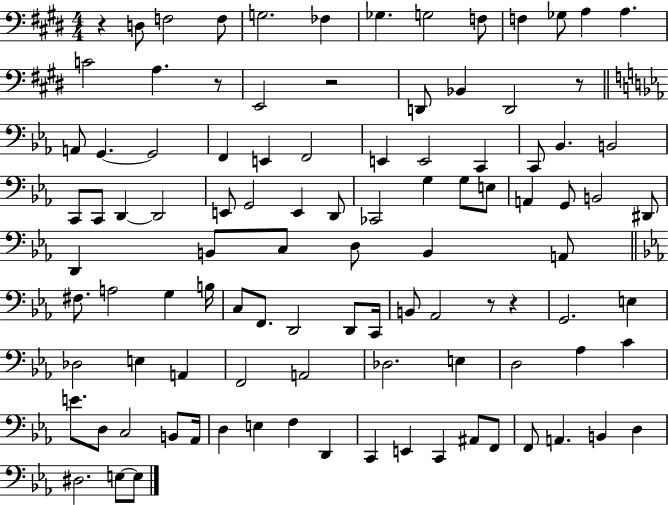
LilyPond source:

{
  \clef bass
  \numericTimeSignature
  \time 4/4
  \key e \major
  r4 d8 f2 f8 | g2. fes4 | ges4. g2 f8 | f4 ges8 a4 a4. | \break c'2 a4. r8 | e,2 r2 | d,8 bes,4 d,2 r8 | \bar "||" \break \key ees \major a,8 g,4.~ g,2 | f,4 e,4 f,2 | e,4 e,2 c,4 | c,8 bes,4. b,2 | \break c,8 c,8 d,4~ d,2 | e,8 g,2 e,4 d,8 | ces,2 g4 g8 e8 | a,4 g,8 b,2 dis,8 | \break d,4 b,8 c8 d8 b,4 a,8 | \bar "||" \break \key ees \major fis8. a2 g4 b16 | c8 f,8. d,2 d,8 c,16 | b,8 aes,2 r8 r4 | g,2. e4 | \break des2 e4 a,4 | f,2 a,2 | des2. e4 | d2 aes4 c'4 | \break e'8. d8 c2 b,8 aes,16 | d4 e4 f4 d,4 | c,4 e,4 c,4 ais,8 f,8 | f,8 a,4. b,4 d4 | \break dis2. e8~ e8 | \bar "|."
}